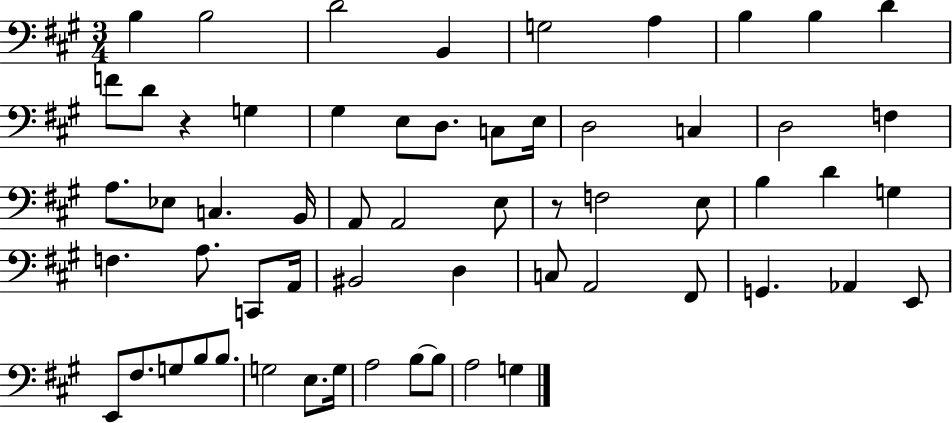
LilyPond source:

{
  \clef bass
  \numericTimeSignature
  \time 3/4
  \key a \major
  b4 b2 | d'2 b,4 | g2 a4 | b4 b4 d'4 | \break f'8 d'8 r4 g4 | gis4 e8 d8. c8 e16 | d2 c4 | d2 f4 | \break a8. ees8 c4. b,16 | a,8 a,2 e8 | r8 f2 e8 | b4 d'4 g4 | \break f4. a8. c,8 a,16 | bis,2 d4 | c8 a,2 fis,8 | g,4. aes,4 e,8 | \break e,8 fis8. g8 b8 b8. | g2 e8. g16 | a2 b8~ b8 | a2 g4 | \break \bar "|."
}